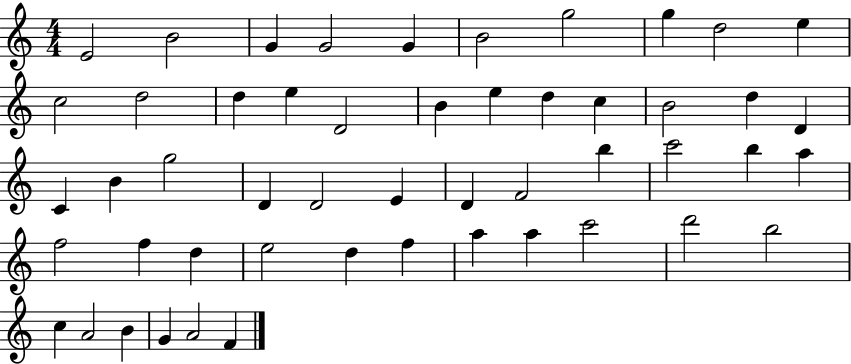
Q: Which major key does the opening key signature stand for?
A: C major